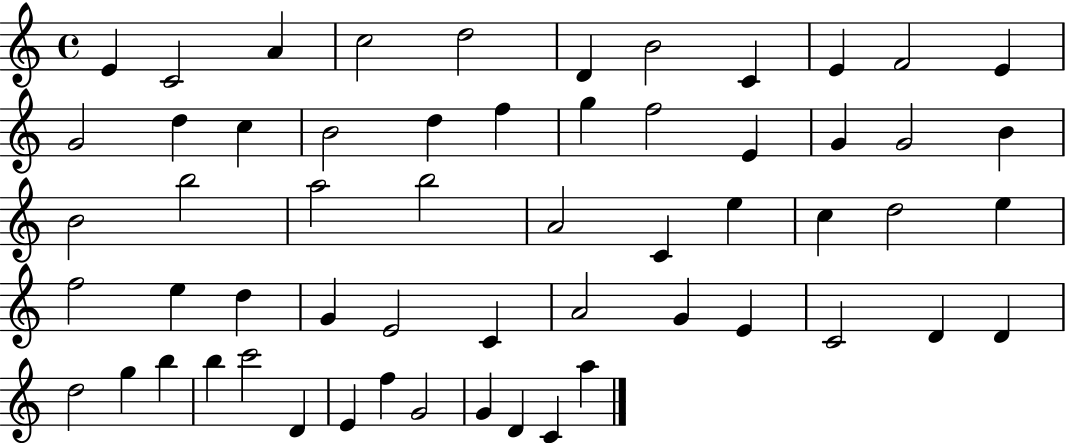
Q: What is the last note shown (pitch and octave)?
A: A5